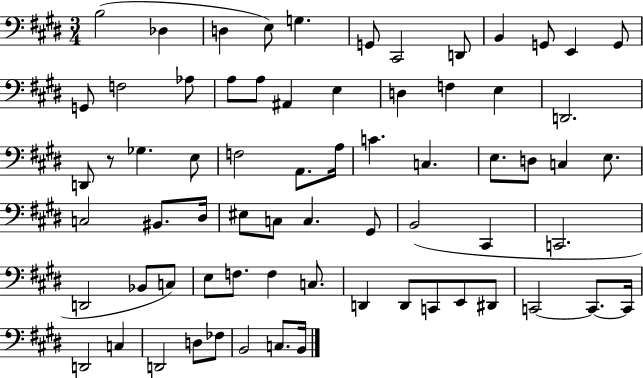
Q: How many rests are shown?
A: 1